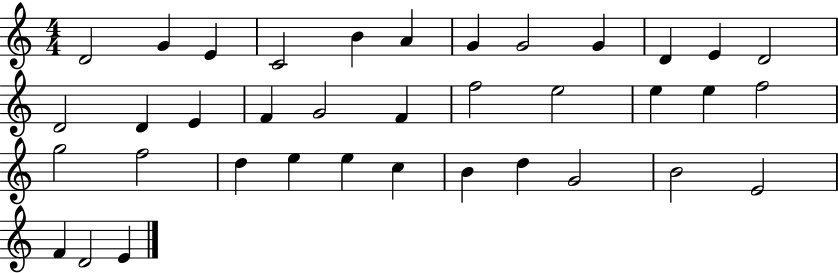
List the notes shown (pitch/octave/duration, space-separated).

D4/h G4/q E4/q C4/h B4/q A4/q G4/q G4/h G4/q D4/q E4/q D4/h D4/h D4/q E4/q F4/q G4/h F4/q F5/h E5/h E5/q E5/q F5/h G5/h F5/h D5/q E5/q E5/q C5/q B4/q D5/q G4/h B4/h E4/h F4/q D4/h E4/q